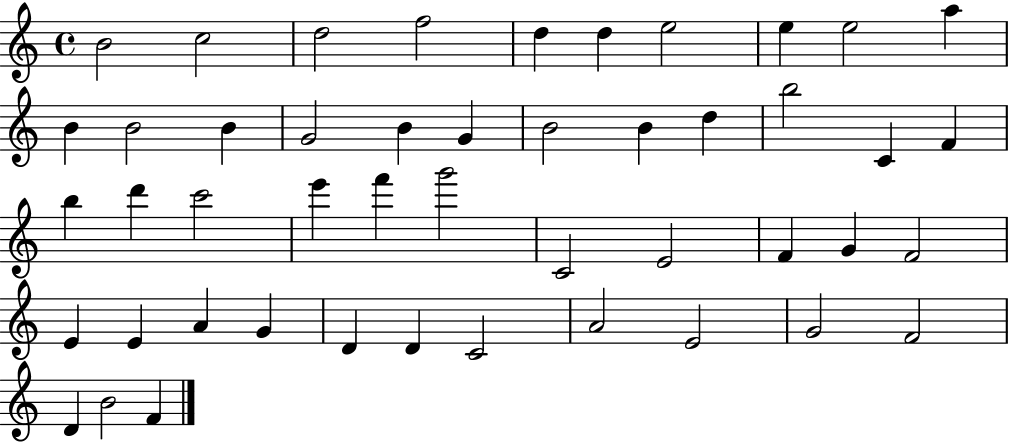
B4/h C5/h D5/h F5/h D5/q D5/q E5/h E5/q E5/h A5/q B4/q B4/h B4/q G4/h B4/q G4/q B4/h B4/q D5/q B5/h C4/q F4/q B5/q D6/q C6/h E6/q F6/q G6/h C4/h E4/h F4/q G4/q F4/h E4/q E4/q A4/q G4/q D4/q D4/q C4/h A4/h E4/h G4/h F4/h D4/q B4/h F4/q